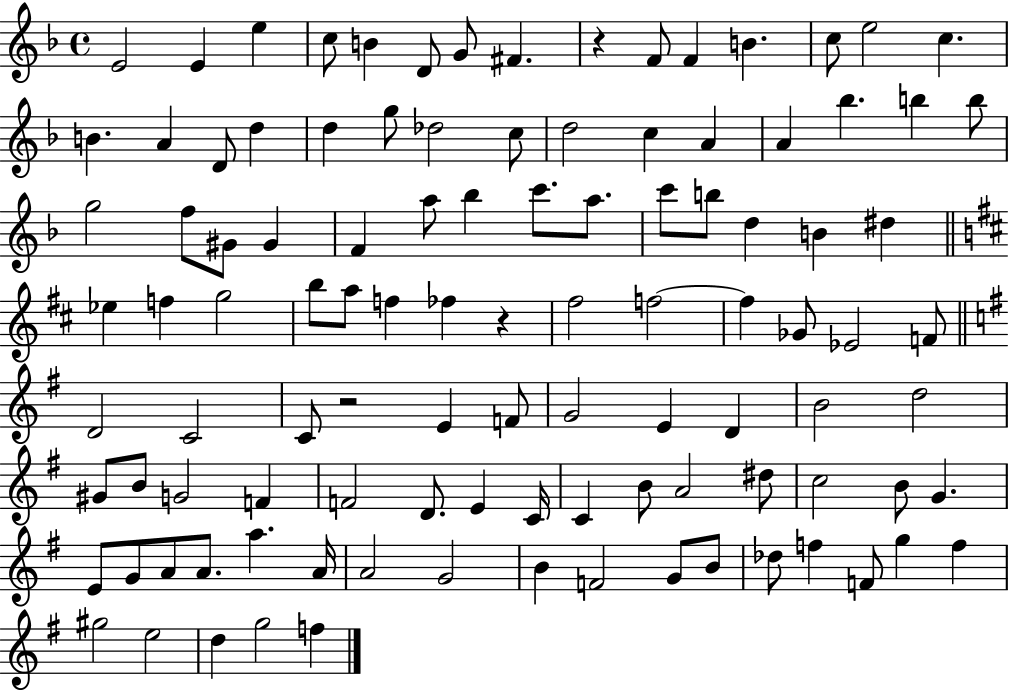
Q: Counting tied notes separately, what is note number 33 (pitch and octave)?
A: G#4